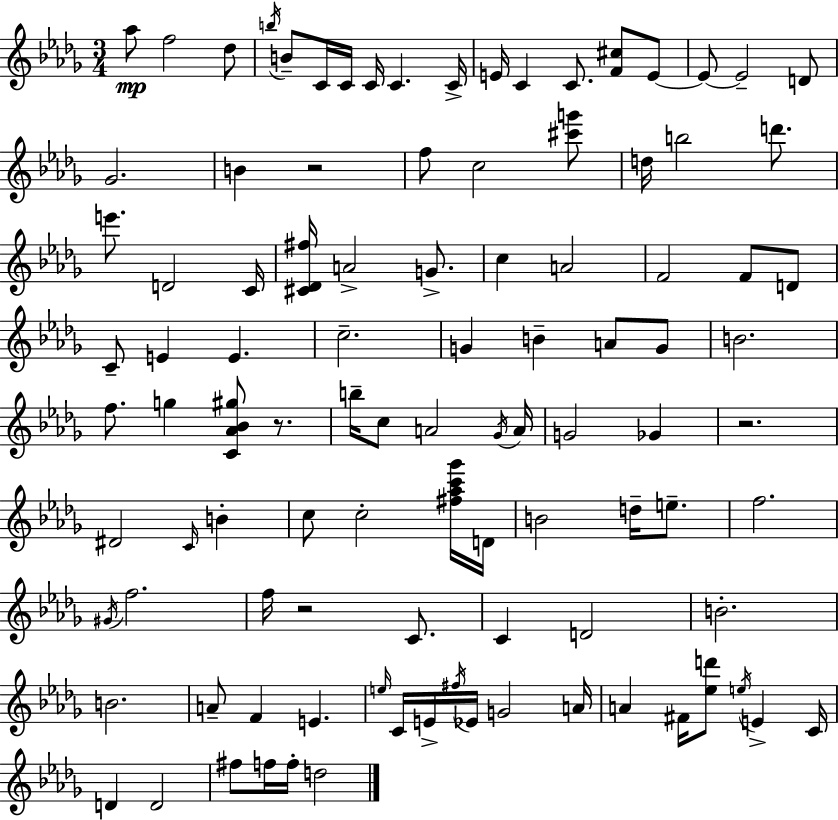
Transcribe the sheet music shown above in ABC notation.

X:1
T:
M:3/4
L:1/8
K:Bbm
!mp!a f4 d | {/=b/2} !tenuto!=B C/2 C/2 C/2 C3 !accent!C/2 | =E/2 C2 C3/2 [F^c] =E- | =E- !tenuto!=E4 =D |
G6 | =B2 z4 | f c4 [^c'=g'] | =d/2 =b4 =d'3/2 |
=e'3/2 =D4 C/2 | [^CD^f]/2 !accent!=A4 !accent!=G3/2 | c2 =A4 | F4 F =D |
!tenuto!C =E2 =E3 | !tenuto!c6 | =G2 !tenuto!=B2 =A =G | =B6 |
f3/2 =g2 [CAB^g] z3/2 | !tenuto!=b/2 c =A4 {/G/2} =A/2 | =G4 _G2 | z6 |
^D4 {C/2} .=B2 | c .c4 [^fac'g']/2 =D/2 | =B4 !tenuto!=d/2 !tenuto!=e3/2 | f6 |
{/^G/2} f6 | f/2 z4 C3/2 | C2 =D4 | .=B6 |
=B6 | !tenuto!=A F2 =E3 | {=e/2} C/2 !accent!=E/2 {/^f/2} _E/2 =G4 =A/2 | =A2 ^F/2 [e=d'] {/=e/2} !accent!=E2 C/2 |
=D2 =D4 | ^f =f/2 .=f/2 =d4 |]